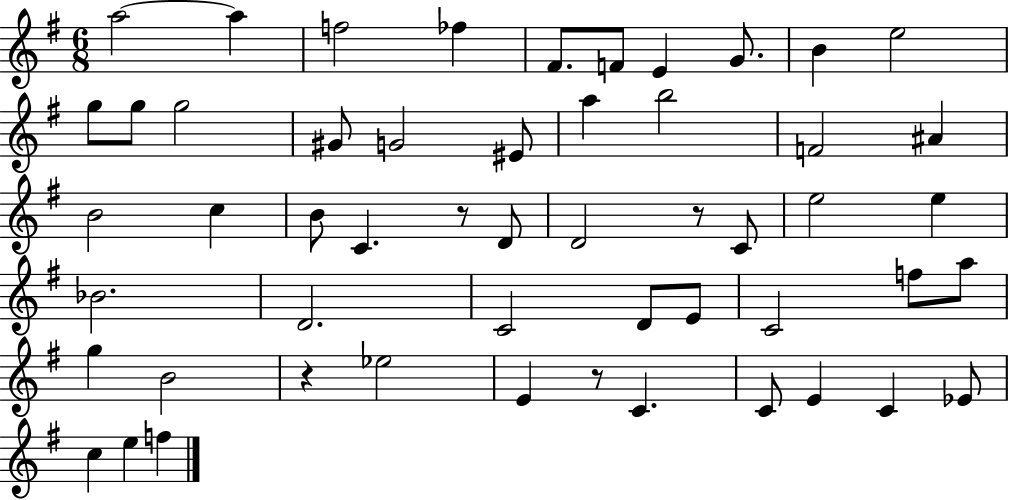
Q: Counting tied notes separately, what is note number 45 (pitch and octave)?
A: C4